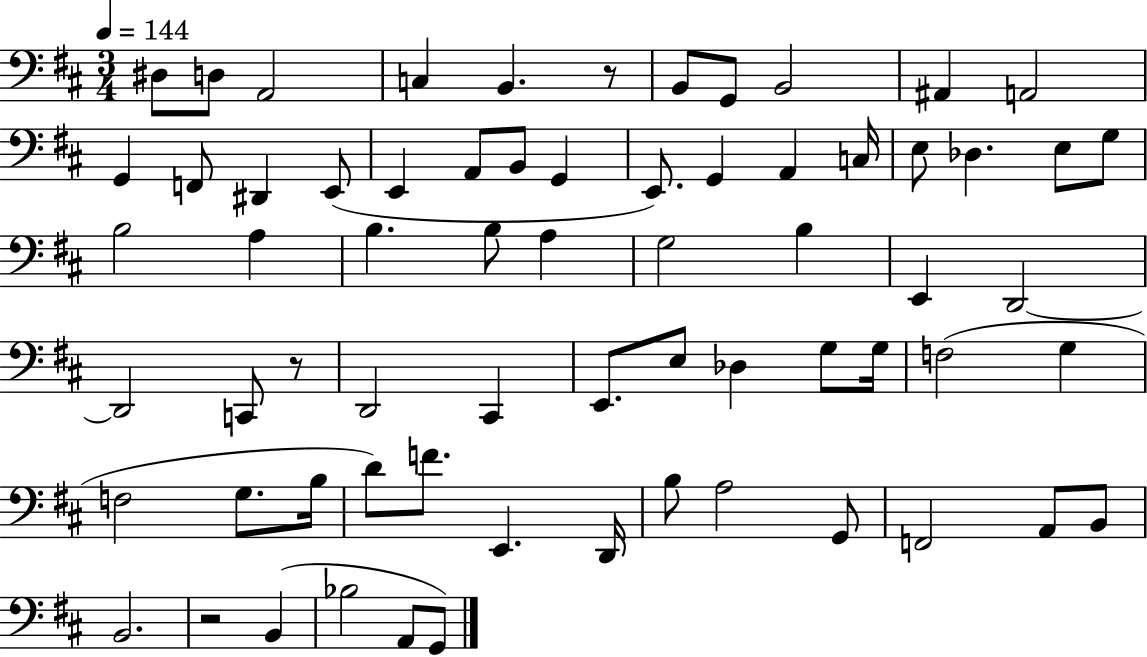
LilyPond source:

{
  \clef bass
  \numericTimeSignature
  \time 3/4
  \key d \major
  \tempo 4 = 144
  dis8 d8 a,2 | c4 b,4. r8 | b,8 g,8 b,2 | ais,4 a,2 | \break g,4 f,8 dis,4 e,8( | e,4 a,8 b,8 g,4 | e,8.) g,4 a,4 c16 | e8 des4. e8 g8 | \break b2 a4 | b4. b8 a4 | g2 b4 | e,4 d,2~ | \break d,2 c,8 r8 | d,2 cis,4 | e,8. e8 des4 g8 g16 | f2( g4 | \break f2 g8. b16 | d'8) f'8. e,4. d,16 | b8 a2 g,8 | f,2 a,8 b,8 | \break b,2. | r2 b,4( | bes2 a,8 g,8) | \bar "|."
}